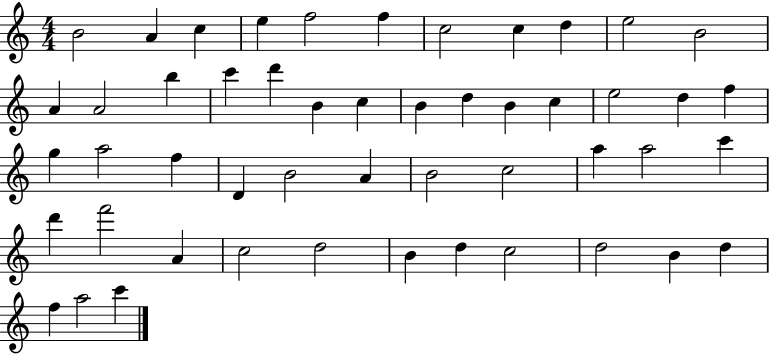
{
  \clef treble
  \numericTimeSignature
  \time 4/4
  \key c \major
  b'2 a'4 c''4 | e''4 f''2 f''4 | c''2 c''4 d''4 | e''2 b'2 | \break a'4 a'2 b''4 | c'''4 d'''4 b'4 c''4 | b'4 d''4 b'4 c''4 | e''2 d''4 f''4 | \break g''4 a''2 f''4 | d'4 b'2 a'4 | b'2 c''2 | a''4 a''2 c'''4 | \break d'''4 f'''2 a'4 | c''2 d''2 | b'4 d''4 c''2 | d''2 b'4 d''4 | \break f''4 a''2 c'''4 | \bar "|."
}